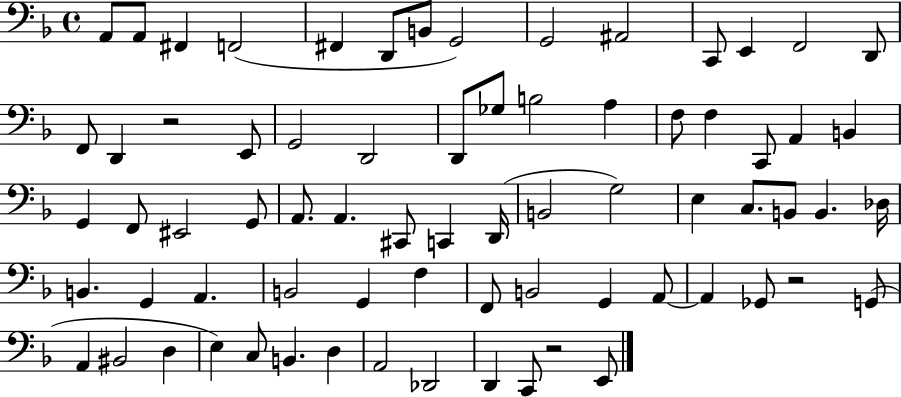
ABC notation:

X:1
T:
M:C
L:1/8
K:F clef=bass
A,, A,, ^F,,2 (=F,,4 | ^F,,2 D,, =B,, G,,4) | G,,4 ^A,,4 | C,, E,,2 F,,4 D,, |
F,, D,,2 z4 E,, | G,,4 D,,4 | D,, _G, =B,4 A,2 | F, F,2 C,, A,,2 =B,,2 |
G,,2 F,, ^E,,4 G,, | A,,3/2 A,,3 ^C,, =C,,2 (D,,/2 | =B,,4 G,4) | E,2 C,3/2 =B,, =B,,3 _D,/2 |
=B,,3 G,,2 A,,3 | =B,,4 G,,2 F,2 | F,, =B,,4 G,,2 A,,- | A,,2 _G,, z4 (=G,, |
A,,2 ^B,,4 D,2 | E,2) C, =B,,3 D,2 | A,,4 _D,,4 | D,,2 C,, z4 E,, |]